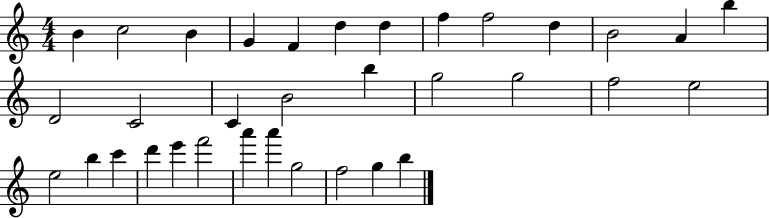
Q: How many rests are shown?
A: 0